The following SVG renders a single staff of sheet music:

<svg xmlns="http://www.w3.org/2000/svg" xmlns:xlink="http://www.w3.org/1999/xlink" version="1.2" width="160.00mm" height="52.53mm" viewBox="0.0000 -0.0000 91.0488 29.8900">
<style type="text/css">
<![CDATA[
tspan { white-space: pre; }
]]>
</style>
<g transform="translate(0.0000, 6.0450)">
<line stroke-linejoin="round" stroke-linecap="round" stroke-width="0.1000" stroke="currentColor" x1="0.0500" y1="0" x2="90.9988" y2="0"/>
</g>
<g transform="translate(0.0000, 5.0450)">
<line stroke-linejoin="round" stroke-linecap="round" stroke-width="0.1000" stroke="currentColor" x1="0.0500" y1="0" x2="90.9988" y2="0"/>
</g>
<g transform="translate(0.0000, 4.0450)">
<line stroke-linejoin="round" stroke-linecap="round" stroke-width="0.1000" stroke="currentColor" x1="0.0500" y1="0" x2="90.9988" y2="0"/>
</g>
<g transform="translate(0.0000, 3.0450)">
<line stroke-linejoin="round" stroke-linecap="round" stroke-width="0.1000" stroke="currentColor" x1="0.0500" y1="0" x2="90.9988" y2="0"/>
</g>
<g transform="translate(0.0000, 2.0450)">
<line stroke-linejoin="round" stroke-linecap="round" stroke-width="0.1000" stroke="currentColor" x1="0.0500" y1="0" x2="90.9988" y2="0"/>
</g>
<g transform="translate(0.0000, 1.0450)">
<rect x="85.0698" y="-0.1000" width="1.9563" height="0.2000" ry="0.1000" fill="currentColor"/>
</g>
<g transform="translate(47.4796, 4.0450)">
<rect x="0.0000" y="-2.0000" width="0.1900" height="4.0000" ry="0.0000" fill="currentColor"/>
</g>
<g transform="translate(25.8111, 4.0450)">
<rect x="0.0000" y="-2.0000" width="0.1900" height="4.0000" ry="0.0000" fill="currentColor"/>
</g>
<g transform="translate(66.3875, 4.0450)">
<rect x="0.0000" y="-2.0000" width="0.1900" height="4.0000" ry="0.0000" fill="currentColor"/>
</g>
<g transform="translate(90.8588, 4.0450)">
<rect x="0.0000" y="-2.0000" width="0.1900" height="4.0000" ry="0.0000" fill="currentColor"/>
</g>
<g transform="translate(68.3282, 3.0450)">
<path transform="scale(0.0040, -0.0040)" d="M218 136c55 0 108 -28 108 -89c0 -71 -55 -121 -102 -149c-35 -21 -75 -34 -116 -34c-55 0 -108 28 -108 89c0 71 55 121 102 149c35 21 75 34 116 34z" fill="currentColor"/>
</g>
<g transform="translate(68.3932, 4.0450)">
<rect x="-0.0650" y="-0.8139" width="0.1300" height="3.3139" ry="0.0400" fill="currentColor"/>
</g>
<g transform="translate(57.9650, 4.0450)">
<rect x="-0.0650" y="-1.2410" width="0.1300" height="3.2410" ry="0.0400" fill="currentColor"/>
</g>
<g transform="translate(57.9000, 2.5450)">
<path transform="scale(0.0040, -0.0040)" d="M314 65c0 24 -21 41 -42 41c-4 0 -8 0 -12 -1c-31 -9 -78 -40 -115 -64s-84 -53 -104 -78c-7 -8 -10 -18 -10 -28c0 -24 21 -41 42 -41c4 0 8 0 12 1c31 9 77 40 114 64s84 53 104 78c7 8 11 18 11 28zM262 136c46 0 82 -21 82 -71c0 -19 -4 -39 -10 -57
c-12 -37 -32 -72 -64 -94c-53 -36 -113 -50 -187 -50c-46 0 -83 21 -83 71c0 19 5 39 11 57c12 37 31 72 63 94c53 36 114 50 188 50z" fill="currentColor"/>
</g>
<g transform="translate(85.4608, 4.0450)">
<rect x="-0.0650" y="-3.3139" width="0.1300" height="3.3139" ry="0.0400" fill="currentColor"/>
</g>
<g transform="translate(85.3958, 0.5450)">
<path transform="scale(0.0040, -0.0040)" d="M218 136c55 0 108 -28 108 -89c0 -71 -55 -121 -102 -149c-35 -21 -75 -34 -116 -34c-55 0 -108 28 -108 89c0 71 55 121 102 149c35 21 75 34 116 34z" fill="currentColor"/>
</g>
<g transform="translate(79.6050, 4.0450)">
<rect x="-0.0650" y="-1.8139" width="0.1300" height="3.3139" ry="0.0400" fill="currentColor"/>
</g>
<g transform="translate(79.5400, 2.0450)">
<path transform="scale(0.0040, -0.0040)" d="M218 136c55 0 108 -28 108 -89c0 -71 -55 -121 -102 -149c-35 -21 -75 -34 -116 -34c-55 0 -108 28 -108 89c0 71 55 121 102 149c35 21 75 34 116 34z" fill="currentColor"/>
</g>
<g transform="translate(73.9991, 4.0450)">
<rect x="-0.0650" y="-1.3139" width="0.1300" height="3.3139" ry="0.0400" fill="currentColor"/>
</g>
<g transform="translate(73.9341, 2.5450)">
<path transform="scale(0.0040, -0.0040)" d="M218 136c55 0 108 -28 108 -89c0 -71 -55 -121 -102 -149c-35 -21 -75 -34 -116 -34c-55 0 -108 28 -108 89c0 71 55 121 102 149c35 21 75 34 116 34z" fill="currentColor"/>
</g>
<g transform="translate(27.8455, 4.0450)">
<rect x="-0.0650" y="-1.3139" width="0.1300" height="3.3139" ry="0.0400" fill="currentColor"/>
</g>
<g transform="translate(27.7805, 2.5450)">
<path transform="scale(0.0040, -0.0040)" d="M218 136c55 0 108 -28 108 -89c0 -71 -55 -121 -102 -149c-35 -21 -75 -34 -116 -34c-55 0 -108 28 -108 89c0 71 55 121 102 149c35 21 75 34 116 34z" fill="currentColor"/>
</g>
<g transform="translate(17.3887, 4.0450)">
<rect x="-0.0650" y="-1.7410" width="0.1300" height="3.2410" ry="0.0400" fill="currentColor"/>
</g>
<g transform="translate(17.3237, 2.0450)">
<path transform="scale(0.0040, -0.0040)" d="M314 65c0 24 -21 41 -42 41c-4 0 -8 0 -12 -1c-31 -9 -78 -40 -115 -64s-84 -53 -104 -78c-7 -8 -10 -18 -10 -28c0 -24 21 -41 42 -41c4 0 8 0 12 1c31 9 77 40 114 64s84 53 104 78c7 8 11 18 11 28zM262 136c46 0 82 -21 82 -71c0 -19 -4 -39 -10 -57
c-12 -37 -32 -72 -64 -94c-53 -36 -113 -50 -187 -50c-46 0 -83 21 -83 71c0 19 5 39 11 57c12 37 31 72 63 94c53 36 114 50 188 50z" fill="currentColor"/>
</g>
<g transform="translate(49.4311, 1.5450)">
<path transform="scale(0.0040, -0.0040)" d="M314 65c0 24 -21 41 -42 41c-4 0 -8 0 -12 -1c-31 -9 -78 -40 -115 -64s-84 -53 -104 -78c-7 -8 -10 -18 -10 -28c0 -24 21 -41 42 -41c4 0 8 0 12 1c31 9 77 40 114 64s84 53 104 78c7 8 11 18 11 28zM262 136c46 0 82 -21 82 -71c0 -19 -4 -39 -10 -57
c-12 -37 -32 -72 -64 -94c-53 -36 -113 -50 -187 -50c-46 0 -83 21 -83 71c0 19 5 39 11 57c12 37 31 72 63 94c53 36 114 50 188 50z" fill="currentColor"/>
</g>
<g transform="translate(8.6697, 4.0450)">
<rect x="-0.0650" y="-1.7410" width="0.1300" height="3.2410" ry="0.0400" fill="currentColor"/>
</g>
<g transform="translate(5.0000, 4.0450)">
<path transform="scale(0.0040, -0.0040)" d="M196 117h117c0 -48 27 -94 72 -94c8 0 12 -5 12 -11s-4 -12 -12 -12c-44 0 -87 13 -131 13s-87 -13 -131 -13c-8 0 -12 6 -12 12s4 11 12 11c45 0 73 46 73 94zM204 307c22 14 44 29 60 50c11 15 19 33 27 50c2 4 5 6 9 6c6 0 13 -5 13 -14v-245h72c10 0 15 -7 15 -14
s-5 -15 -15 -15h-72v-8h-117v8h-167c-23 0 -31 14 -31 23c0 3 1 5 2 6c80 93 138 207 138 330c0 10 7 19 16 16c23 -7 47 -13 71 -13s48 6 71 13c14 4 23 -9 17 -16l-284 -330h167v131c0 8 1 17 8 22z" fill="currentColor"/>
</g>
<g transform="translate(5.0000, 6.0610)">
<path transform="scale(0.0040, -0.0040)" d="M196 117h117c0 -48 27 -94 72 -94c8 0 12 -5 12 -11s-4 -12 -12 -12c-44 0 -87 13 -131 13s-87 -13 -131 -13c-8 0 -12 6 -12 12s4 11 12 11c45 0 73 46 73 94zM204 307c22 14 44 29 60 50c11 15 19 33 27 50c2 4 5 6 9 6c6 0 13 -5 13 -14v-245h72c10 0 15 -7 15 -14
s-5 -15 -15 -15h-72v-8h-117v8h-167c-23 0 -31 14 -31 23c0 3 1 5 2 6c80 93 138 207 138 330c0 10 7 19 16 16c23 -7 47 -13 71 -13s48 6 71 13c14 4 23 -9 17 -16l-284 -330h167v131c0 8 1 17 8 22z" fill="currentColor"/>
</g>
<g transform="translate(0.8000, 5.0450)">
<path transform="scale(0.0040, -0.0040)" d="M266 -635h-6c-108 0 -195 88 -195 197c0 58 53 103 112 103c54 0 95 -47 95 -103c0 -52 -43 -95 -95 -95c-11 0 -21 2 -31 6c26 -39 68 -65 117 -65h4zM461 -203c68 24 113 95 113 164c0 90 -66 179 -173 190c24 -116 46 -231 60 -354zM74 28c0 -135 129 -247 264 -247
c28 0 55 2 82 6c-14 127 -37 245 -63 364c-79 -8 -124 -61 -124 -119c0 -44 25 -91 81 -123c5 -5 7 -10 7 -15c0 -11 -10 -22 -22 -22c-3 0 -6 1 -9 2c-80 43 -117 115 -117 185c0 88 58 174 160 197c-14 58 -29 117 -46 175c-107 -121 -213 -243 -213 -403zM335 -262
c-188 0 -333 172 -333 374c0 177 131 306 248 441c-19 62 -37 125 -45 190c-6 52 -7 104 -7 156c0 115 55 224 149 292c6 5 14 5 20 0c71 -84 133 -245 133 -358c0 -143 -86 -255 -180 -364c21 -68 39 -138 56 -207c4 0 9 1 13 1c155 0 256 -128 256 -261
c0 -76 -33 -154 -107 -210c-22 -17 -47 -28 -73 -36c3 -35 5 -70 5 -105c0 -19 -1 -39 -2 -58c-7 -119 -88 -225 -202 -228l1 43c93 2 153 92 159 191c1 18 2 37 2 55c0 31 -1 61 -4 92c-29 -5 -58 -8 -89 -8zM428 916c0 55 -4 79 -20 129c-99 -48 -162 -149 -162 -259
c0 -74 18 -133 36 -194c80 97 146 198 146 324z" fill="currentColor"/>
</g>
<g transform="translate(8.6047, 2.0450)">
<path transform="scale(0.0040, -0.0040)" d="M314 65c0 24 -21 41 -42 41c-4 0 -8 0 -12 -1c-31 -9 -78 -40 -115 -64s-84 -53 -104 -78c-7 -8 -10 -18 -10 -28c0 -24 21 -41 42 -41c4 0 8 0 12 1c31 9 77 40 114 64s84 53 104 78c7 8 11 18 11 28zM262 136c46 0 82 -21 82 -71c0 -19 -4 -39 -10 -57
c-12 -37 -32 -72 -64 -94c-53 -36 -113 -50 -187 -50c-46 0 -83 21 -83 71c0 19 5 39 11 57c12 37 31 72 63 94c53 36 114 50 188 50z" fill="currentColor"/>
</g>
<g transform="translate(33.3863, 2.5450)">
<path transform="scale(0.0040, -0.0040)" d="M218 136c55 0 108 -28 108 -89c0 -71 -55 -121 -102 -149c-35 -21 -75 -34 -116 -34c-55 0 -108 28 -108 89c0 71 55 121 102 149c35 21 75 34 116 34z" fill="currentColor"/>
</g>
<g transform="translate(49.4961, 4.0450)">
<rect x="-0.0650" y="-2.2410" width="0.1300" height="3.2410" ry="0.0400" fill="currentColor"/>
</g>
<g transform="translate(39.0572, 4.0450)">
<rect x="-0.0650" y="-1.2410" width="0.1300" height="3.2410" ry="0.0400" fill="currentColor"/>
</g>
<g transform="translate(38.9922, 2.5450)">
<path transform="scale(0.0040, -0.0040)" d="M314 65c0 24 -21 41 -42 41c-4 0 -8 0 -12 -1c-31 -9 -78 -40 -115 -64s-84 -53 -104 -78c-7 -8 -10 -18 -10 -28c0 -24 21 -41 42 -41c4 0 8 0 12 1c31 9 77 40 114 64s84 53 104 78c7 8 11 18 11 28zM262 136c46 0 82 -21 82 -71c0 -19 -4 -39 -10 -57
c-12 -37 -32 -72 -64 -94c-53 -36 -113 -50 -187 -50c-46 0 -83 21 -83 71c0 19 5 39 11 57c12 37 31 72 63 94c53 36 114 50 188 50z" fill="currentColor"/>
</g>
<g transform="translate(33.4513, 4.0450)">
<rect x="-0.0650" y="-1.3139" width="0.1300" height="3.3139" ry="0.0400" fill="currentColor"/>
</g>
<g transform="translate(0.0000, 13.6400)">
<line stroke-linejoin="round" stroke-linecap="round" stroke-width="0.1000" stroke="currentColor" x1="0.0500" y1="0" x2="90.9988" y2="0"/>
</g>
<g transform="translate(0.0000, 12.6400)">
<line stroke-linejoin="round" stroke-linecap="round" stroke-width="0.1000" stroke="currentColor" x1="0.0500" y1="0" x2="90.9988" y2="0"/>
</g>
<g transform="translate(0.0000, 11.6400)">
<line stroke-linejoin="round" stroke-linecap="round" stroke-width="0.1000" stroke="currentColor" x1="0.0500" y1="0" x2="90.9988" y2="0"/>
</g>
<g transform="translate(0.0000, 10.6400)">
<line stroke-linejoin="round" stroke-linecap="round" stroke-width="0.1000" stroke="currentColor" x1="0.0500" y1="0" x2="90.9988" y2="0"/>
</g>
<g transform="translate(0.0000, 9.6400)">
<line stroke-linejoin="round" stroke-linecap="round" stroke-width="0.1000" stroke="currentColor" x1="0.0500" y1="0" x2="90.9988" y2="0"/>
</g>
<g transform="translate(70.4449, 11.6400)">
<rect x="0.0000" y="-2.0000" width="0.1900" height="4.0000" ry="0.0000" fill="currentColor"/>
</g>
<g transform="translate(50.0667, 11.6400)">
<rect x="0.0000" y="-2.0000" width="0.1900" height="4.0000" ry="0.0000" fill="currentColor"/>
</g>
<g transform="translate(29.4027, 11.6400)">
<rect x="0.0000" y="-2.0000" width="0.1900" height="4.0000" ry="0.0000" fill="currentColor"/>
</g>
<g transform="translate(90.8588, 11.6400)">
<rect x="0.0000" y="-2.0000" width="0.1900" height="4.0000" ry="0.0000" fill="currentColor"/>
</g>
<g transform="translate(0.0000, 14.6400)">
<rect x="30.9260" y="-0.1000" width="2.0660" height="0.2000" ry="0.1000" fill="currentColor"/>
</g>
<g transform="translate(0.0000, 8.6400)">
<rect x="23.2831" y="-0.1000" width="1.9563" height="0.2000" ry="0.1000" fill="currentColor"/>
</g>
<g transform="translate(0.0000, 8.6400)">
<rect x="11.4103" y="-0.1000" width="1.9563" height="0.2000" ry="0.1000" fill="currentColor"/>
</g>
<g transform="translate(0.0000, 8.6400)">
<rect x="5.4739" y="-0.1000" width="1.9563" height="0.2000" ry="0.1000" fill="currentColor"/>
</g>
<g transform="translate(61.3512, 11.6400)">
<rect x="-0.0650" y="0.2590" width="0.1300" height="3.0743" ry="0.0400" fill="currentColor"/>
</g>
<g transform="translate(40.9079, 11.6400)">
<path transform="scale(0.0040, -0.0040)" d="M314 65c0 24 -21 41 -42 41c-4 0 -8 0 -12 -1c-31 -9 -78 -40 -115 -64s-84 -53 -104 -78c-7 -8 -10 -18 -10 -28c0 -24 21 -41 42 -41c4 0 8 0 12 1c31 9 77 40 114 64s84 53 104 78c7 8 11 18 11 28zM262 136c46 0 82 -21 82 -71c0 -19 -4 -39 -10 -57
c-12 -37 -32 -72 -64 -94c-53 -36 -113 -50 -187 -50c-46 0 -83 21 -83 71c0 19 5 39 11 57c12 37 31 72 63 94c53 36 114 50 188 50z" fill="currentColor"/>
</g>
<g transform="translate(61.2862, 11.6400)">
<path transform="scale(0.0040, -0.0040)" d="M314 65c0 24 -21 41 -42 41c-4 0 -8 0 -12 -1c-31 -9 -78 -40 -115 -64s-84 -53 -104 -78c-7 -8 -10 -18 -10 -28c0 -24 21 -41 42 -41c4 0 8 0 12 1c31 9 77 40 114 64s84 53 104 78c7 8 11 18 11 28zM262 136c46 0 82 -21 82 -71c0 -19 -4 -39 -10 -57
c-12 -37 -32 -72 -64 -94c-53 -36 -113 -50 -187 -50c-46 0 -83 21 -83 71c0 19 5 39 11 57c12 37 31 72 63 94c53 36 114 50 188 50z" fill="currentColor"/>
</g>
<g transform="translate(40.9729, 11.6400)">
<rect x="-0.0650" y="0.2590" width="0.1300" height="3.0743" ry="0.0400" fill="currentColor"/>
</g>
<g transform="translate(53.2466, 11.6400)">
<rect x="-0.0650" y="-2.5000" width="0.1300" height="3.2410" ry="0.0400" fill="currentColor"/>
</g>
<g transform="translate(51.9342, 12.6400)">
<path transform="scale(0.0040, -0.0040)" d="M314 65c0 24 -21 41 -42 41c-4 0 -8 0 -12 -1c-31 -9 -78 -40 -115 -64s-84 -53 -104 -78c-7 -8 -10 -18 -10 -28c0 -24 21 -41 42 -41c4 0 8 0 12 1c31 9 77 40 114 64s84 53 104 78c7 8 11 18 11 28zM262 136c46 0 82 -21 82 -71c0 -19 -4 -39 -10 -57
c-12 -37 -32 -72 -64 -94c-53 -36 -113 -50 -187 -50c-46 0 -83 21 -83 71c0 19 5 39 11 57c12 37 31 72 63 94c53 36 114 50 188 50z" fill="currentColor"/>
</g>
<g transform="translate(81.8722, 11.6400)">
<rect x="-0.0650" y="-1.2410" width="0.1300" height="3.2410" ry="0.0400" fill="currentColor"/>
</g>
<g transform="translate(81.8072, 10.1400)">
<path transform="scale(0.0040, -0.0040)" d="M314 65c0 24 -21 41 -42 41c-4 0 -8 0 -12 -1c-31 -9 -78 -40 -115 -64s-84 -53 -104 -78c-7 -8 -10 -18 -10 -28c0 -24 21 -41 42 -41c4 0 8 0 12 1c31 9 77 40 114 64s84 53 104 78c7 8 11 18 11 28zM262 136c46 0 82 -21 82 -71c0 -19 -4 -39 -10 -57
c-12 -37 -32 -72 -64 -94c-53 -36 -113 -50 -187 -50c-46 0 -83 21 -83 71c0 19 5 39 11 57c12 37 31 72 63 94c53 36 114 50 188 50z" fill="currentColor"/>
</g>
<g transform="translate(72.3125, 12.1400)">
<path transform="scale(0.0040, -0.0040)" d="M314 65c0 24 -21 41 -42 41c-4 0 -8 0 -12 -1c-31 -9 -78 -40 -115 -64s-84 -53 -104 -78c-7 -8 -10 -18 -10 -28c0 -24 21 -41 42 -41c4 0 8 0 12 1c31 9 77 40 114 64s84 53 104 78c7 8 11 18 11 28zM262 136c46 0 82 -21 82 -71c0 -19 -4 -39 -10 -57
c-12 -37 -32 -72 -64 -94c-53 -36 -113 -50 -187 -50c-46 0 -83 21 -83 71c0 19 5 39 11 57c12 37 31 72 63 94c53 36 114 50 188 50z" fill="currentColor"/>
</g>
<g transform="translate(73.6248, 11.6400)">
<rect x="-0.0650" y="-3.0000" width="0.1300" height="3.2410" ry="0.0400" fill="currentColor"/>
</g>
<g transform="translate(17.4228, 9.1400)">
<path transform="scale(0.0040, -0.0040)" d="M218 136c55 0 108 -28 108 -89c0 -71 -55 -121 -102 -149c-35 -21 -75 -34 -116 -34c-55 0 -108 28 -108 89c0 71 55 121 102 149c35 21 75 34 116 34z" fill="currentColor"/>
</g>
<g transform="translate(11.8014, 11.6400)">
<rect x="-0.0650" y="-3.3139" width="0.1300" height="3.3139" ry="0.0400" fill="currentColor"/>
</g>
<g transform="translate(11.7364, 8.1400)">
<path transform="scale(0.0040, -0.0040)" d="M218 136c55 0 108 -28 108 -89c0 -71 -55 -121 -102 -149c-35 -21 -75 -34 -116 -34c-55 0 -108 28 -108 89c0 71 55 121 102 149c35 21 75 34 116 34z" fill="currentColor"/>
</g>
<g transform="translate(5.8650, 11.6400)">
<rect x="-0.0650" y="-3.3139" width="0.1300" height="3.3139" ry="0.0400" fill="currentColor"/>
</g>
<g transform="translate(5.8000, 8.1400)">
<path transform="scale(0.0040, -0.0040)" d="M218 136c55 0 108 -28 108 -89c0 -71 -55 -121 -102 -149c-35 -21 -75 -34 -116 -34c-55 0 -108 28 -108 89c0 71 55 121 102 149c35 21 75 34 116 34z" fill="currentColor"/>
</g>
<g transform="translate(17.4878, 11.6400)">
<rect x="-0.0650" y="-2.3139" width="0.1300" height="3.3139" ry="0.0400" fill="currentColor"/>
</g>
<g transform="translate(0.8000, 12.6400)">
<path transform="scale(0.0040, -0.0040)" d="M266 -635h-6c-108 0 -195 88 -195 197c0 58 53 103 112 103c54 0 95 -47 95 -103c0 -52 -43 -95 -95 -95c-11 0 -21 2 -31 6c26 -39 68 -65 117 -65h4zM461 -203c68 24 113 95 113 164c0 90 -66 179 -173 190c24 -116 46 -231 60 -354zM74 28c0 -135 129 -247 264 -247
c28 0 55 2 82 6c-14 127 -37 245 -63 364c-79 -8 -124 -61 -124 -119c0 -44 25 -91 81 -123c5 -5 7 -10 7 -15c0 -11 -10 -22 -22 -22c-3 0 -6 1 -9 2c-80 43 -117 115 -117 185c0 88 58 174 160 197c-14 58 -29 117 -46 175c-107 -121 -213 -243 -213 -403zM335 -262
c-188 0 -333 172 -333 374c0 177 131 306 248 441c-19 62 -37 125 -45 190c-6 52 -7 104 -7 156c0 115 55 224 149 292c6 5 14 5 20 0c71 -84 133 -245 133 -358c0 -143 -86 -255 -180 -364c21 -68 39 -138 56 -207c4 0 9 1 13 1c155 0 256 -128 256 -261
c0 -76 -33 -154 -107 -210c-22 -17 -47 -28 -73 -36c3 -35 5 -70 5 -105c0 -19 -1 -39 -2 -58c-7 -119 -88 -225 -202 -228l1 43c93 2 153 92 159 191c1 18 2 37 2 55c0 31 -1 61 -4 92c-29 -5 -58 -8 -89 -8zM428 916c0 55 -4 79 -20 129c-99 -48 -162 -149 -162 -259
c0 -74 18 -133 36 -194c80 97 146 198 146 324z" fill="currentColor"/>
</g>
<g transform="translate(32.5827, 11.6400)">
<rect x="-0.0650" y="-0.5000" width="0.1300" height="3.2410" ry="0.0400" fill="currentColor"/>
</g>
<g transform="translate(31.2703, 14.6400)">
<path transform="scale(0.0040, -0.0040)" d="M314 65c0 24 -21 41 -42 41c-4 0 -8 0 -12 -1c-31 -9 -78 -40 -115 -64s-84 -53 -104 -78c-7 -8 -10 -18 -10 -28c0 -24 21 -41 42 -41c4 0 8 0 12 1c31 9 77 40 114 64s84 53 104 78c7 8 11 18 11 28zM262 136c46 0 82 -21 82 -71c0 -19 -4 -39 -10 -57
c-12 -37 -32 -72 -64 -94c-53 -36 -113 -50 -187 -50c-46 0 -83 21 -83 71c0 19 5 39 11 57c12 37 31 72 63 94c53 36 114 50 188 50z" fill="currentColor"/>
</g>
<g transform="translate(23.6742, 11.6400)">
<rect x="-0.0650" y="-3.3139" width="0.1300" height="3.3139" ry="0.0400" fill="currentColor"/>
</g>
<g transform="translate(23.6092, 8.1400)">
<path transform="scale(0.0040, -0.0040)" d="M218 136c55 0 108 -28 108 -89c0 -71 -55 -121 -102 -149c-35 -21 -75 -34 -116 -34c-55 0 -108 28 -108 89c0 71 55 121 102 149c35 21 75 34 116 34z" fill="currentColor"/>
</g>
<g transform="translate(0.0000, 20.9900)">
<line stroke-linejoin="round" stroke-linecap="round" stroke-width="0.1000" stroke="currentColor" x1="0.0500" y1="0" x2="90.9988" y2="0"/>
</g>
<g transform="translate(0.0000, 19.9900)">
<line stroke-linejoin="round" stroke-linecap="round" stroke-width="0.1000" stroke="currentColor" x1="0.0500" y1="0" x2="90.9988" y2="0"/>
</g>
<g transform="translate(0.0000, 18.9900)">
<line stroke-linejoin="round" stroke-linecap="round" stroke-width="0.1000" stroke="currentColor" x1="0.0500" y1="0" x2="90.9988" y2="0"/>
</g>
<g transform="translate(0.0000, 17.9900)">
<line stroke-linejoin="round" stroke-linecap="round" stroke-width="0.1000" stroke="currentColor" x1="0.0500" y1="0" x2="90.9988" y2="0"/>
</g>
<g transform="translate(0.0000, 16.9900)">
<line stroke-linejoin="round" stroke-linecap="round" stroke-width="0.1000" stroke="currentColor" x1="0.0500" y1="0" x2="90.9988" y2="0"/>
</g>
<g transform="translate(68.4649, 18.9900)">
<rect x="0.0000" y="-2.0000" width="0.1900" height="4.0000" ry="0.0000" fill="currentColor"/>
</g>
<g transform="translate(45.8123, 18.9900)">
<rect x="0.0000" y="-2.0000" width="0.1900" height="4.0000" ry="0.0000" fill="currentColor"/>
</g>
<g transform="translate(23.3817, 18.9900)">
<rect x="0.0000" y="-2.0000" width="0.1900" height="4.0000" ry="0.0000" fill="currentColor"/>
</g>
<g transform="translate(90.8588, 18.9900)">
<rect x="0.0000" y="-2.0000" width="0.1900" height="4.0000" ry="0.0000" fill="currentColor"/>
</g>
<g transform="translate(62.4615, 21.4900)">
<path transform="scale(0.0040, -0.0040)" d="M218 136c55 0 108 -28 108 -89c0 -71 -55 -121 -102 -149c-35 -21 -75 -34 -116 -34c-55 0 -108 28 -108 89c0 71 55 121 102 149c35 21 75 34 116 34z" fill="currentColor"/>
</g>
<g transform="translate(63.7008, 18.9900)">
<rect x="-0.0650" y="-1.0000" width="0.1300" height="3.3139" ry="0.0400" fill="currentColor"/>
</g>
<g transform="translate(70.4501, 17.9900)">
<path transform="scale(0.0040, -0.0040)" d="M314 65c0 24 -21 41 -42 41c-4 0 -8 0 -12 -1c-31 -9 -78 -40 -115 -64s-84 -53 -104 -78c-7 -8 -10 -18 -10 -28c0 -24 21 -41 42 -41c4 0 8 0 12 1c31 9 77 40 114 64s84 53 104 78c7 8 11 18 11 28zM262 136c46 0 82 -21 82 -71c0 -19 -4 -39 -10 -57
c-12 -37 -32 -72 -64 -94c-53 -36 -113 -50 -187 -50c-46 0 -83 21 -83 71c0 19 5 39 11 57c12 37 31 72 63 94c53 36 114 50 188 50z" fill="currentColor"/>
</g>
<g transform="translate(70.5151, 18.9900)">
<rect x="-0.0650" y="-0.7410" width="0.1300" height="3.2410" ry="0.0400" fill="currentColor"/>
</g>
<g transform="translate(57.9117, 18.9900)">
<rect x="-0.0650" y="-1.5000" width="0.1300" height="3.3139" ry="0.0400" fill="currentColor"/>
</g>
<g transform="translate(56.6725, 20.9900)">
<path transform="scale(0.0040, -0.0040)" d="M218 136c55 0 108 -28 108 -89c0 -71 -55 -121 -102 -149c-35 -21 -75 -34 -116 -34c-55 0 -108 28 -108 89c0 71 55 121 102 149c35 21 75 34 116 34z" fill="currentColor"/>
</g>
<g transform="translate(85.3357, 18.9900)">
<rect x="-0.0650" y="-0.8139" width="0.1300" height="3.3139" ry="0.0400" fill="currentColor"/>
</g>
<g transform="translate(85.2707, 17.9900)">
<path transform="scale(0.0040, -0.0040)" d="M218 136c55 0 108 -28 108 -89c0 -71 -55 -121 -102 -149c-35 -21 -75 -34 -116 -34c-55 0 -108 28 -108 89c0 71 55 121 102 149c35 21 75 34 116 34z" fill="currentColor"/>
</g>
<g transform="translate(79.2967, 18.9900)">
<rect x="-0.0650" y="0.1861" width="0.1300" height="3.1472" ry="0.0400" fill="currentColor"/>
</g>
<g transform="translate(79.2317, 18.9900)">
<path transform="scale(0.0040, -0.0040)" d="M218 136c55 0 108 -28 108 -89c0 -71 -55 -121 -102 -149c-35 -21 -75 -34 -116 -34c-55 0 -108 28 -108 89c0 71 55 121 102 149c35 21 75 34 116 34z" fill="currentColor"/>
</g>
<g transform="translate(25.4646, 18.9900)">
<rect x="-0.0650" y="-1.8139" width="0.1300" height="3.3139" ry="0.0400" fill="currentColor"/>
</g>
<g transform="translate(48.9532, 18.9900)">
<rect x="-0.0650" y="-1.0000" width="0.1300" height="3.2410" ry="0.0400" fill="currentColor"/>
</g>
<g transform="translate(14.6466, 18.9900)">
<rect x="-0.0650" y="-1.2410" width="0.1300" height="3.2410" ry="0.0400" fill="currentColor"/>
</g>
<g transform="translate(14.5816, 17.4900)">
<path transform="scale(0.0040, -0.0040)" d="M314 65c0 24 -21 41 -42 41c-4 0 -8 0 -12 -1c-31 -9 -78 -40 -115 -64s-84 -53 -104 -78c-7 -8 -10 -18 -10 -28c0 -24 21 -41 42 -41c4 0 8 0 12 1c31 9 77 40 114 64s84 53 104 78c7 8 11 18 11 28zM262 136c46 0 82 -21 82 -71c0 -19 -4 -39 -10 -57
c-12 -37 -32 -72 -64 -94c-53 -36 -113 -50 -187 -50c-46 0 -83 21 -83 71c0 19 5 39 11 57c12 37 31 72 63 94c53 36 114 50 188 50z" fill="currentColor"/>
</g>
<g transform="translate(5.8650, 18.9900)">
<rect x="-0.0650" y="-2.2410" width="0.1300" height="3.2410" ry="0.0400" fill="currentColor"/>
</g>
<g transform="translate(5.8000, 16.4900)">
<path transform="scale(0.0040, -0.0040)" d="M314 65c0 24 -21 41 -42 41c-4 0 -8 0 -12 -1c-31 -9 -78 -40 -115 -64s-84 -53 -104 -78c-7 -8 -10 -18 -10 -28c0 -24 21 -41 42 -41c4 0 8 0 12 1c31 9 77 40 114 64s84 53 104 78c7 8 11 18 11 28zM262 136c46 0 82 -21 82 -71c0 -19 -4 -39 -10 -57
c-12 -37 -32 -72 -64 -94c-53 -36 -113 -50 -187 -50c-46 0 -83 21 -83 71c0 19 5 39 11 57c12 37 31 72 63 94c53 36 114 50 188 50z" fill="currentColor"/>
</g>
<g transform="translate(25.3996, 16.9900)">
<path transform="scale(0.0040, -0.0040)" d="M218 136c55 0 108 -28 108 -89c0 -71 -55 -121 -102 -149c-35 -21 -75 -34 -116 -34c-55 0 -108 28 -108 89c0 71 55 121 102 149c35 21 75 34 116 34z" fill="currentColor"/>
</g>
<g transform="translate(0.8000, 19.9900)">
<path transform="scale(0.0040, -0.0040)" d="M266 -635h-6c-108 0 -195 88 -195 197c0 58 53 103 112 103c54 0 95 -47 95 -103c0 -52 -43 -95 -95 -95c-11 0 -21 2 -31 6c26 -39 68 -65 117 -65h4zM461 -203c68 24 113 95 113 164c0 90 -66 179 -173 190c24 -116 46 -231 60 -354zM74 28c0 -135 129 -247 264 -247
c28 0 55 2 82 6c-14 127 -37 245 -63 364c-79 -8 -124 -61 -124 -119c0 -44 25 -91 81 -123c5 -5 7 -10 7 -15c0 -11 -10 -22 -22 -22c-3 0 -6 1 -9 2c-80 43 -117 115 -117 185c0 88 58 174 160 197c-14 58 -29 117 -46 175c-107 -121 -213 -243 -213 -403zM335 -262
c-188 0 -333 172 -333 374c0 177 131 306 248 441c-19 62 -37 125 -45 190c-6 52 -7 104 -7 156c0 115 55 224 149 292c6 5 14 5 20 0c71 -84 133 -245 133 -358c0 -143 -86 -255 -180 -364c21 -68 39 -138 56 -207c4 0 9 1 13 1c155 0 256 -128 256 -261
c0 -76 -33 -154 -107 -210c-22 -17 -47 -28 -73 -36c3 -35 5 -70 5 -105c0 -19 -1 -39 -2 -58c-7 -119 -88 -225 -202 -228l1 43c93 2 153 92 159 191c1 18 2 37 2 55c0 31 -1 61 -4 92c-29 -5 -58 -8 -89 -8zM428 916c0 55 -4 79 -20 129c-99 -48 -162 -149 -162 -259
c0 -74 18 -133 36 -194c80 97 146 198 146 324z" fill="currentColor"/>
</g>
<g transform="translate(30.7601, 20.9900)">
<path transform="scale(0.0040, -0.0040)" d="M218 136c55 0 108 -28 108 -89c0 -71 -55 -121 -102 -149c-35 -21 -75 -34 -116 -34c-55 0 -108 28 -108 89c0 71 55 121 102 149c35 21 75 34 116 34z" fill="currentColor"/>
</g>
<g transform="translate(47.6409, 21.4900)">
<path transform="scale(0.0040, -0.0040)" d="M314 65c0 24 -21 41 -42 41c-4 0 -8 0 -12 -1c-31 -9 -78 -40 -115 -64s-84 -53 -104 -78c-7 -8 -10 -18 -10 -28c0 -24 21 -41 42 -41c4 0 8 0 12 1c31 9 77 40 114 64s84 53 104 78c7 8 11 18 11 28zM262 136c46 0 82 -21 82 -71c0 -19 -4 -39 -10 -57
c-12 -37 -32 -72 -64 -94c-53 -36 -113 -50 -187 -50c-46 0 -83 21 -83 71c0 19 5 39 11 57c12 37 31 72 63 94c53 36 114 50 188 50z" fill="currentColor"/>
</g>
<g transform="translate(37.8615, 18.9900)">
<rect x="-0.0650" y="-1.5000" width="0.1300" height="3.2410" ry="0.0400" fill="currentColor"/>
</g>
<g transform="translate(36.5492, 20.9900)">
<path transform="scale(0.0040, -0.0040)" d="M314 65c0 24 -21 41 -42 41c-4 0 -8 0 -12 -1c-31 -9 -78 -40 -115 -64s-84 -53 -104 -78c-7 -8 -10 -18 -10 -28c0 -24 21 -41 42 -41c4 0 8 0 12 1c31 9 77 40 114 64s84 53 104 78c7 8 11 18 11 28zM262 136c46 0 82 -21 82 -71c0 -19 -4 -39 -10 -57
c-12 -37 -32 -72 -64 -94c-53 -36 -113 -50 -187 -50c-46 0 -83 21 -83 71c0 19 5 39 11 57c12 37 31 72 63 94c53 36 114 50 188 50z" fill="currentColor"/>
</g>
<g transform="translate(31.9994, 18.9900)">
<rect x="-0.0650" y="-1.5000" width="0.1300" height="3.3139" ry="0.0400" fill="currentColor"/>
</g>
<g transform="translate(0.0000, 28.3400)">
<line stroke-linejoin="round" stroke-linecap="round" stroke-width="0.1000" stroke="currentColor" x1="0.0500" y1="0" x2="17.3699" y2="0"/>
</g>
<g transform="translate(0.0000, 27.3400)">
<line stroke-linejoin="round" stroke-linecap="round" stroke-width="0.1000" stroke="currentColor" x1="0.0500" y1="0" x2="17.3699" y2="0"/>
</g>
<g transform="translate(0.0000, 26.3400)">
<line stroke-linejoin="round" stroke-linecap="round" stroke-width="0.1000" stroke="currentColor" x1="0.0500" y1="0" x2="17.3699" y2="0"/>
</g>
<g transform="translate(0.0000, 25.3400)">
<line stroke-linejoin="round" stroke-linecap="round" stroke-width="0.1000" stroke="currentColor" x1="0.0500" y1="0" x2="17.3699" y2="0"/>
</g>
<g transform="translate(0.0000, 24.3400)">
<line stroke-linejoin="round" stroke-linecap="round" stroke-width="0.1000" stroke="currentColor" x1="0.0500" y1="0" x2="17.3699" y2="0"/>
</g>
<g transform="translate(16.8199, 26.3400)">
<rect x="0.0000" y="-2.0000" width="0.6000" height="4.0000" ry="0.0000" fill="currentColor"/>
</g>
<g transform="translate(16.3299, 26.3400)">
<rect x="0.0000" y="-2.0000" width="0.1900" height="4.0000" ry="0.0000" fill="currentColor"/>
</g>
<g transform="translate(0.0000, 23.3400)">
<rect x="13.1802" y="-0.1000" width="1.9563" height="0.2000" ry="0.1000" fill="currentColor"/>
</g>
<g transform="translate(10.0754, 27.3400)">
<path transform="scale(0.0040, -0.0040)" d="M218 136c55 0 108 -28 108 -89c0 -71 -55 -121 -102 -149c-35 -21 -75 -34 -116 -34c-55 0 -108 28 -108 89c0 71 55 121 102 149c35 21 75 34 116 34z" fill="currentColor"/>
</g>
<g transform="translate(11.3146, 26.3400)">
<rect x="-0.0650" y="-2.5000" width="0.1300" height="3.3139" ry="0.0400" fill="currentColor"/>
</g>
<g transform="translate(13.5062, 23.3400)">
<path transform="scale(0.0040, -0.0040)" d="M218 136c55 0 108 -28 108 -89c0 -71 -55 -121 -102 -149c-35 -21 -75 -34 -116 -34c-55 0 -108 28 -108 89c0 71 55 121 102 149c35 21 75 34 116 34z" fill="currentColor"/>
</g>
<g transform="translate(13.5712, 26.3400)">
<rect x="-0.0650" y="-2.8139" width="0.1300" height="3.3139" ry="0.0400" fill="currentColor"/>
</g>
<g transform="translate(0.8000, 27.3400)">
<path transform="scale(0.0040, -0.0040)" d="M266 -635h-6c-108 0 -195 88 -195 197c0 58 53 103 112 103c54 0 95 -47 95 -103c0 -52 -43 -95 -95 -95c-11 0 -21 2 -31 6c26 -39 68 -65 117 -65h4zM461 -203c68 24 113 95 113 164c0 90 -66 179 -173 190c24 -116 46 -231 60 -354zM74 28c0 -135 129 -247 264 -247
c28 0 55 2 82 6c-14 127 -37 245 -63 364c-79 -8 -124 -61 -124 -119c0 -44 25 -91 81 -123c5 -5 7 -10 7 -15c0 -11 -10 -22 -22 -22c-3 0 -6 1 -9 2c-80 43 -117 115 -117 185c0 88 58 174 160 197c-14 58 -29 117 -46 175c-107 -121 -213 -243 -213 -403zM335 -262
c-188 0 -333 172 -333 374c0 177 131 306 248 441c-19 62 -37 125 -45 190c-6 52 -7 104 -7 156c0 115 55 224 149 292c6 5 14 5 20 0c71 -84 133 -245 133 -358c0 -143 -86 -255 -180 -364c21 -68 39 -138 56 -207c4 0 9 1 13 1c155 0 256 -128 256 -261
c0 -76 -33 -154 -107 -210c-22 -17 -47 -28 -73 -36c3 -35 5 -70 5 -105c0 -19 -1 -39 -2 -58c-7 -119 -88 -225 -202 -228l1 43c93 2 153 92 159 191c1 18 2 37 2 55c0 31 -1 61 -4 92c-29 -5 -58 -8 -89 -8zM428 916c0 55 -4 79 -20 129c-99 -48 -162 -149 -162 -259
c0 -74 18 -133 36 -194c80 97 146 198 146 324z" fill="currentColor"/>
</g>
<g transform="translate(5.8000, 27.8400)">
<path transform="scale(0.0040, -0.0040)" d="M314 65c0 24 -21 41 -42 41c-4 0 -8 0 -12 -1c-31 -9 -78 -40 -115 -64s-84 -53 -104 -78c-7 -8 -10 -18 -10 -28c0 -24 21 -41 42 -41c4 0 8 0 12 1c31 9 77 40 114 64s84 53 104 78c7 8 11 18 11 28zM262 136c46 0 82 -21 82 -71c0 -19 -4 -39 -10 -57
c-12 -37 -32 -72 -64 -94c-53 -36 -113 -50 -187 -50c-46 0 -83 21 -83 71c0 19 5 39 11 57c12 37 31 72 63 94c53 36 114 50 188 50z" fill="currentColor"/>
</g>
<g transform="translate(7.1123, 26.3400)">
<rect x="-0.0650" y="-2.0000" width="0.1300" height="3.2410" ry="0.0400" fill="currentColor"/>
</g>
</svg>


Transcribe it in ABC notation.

X:1
T:
M:4/4
L:1/8
K:C
f4 f4 | e2 e2 e4 | g4 e4 | d2 e2 f2 b2 |
b2 b2 g2 b2 | C4 B4 | G4 B4 | A4 e4 |
g4 e4 | f2 E2 E4 | D4 E2 D2 | d4 B2 d2 |
F4 G2 a2 |]